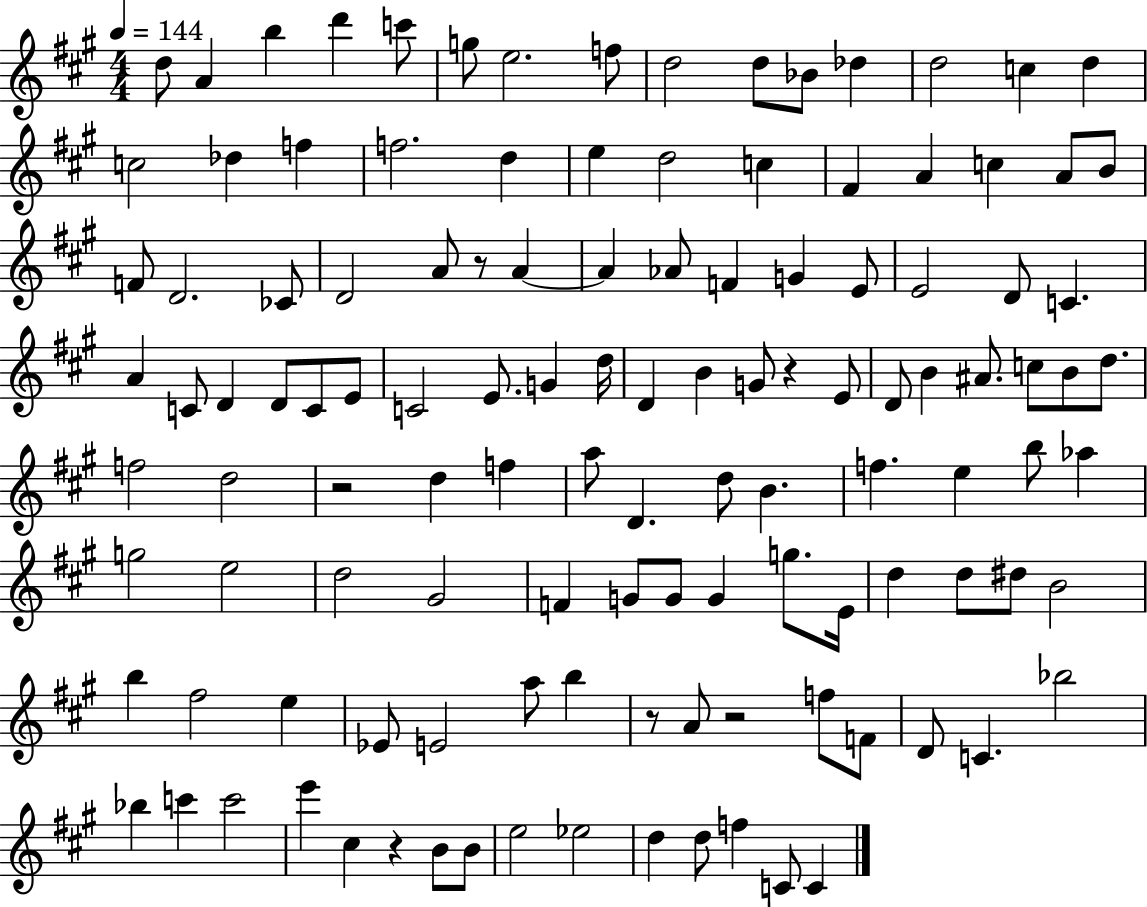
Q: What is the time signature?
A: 4/4